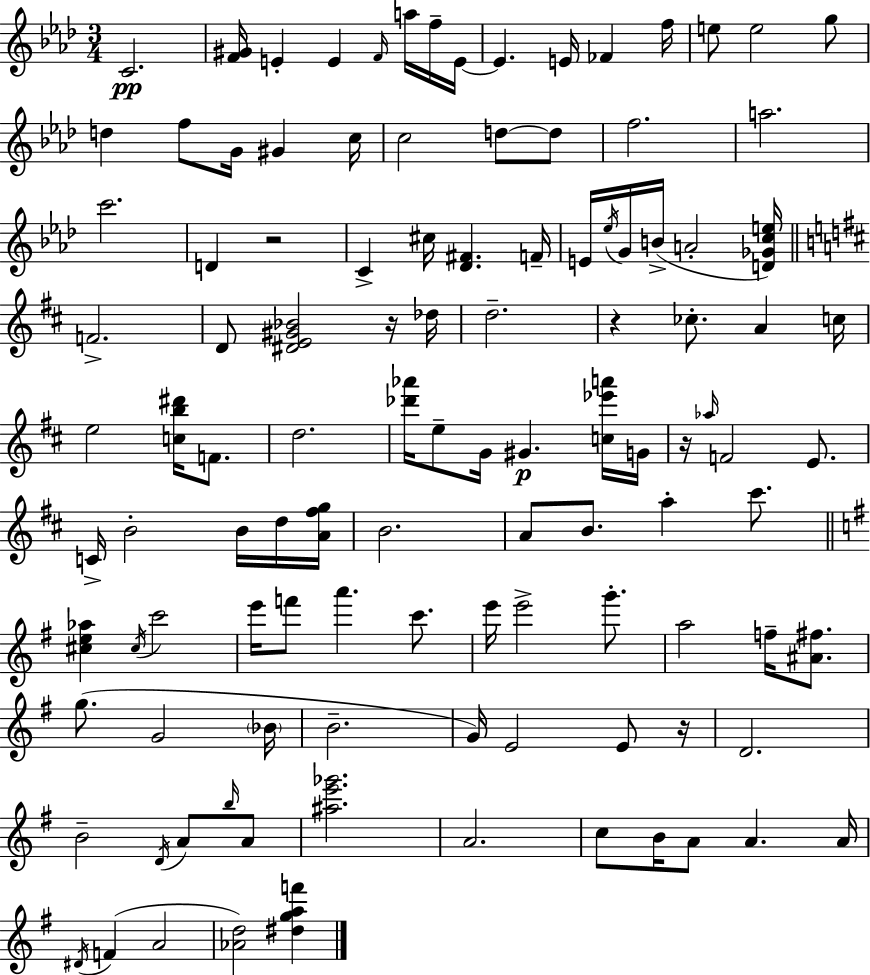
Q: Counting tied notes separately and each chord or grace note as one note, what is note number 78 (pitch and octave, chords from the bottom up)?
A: G6